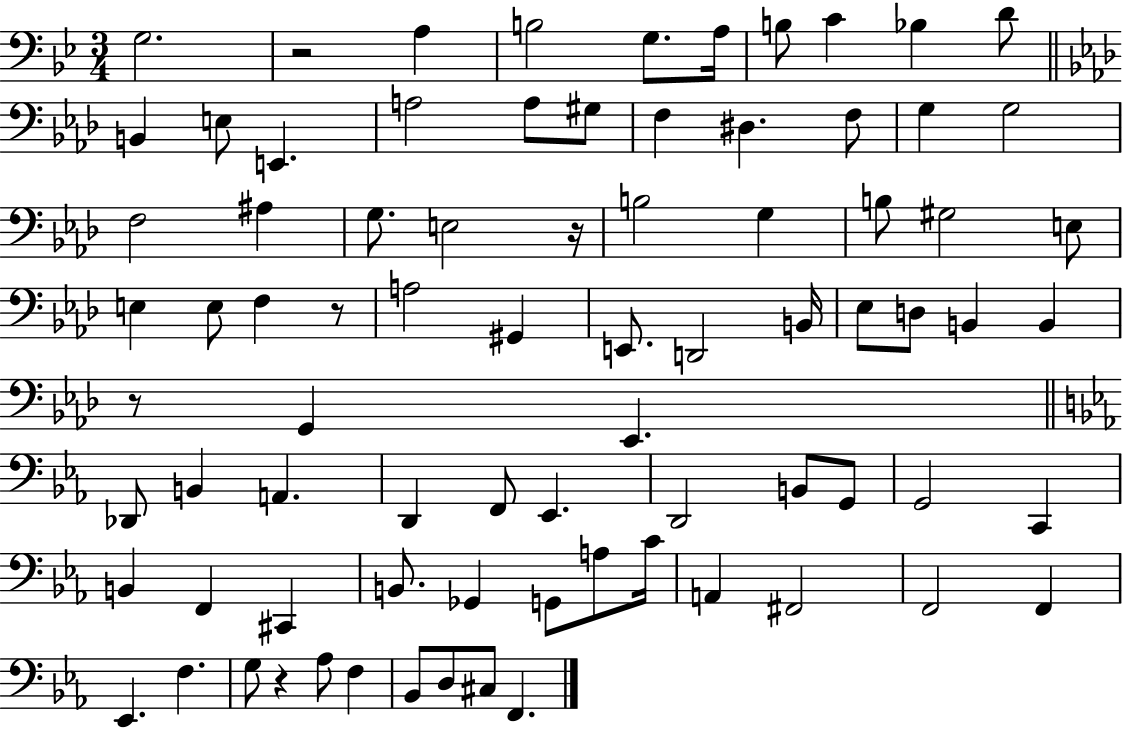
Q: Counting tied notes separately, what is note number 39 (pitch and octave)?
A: D3